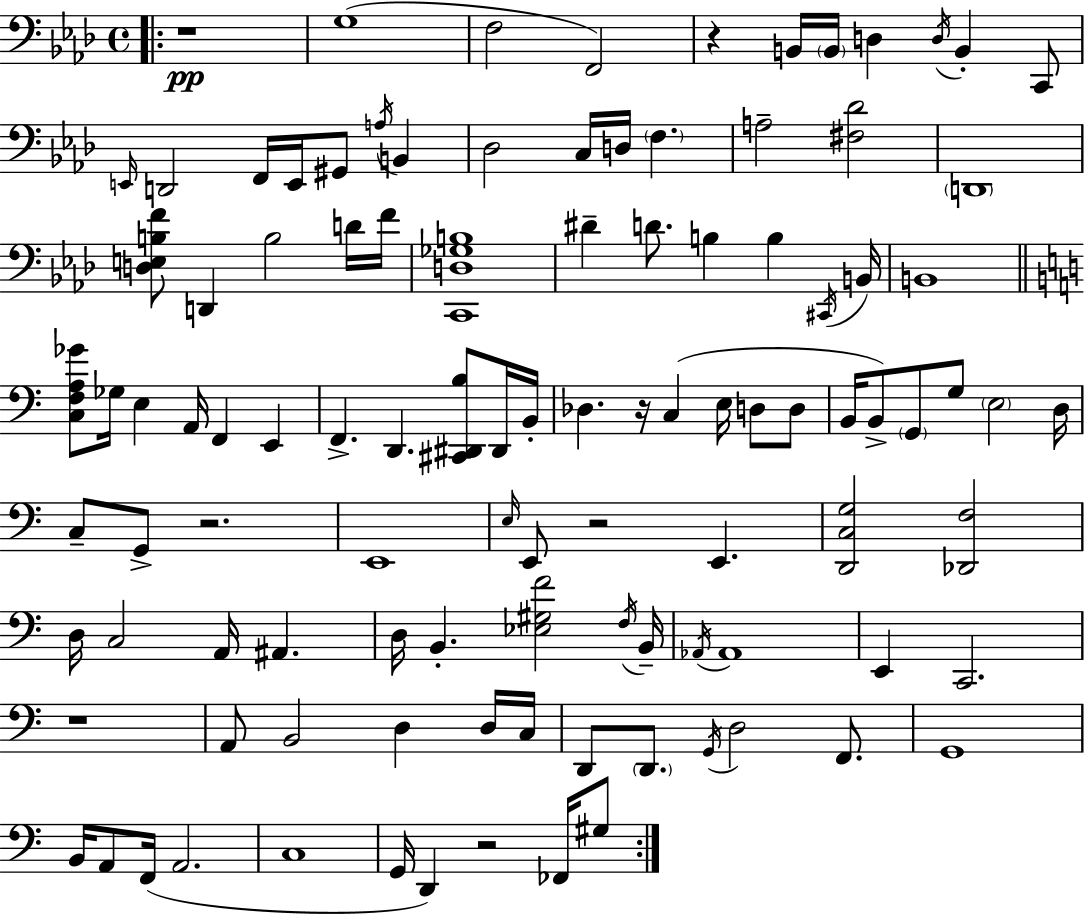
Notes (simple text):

R/w G3/w F3/h F2/h R/q B2/s B2/s D3/q {D3/s} B2/q C2/e {E2/s} D2/h F2/s E2/s G#2/e {A3/s} B2/q Db3/h C3/s D3/s F3/q. A3/h [F#3,Db4]/h D2/w [D3,E3,B3,F4]/e D2/q B3/h D4/s F4/s [C2,D3,Gb3,B3]/w D#4/q D4/e. B3/q B3/q {C#2/s} B2/s B2/w [C3,F3,A3,Gb4]/e Gb3/s E3/q A2/s F2/q E2/q F2/q. D2/q. [C#2,D#2,B3]/e D#2/s B2/s Db3/q. R/s C3/q E3/s D3/e D3/e B2/s B2/e G2/e G3/e E3/h D3/s C3/e G2/e R/h. E2/w {E3/s} E2/e R/h E2/q. [D2,C3,G3]/h [Db2,F3]/h D3/s C3/h A2/s A#2/q. D3/s B2/q. [Eb3,G#3,F4]/h {F3/s} B2/s {Ab2/s} Ab2/w E2/q C2/h. R/w A2/e B2/h D3/q D3/s C3/s D2/e D2/e. {G2/s} D3/h F2/e. G2/w B2/s A2/e F2/s A2/h. C3/w G2/s D2/q R/h Fb2/s G#3/e